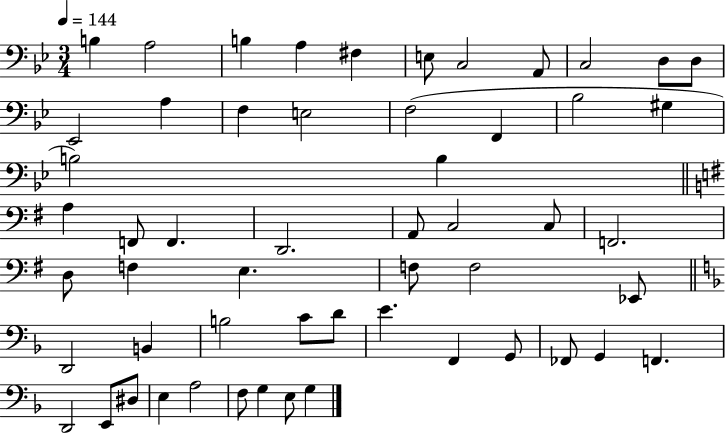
B3/q A3/h B3/q A3/q F#3/q E3/e C3/h A2/e C3/h D3/e D3/e Eb2/h A3/q F3/q E3/h F3/h F2/q Bb3/h G#3/q B3/h B3/q A3/q F2/e F2/q. D2/h. A2/e C3/h C3/e F2/h. D3/e F3/q E3/q. F3/e F3/h Eb2/e D2/h B2/q B3/h C4/e D4/e E4/q. F2/q G2/e Fb2/e G2/q F2/q. D2/h E2/e D#3/e E3/q A3/h F3/e G3/q E3/e G3/q